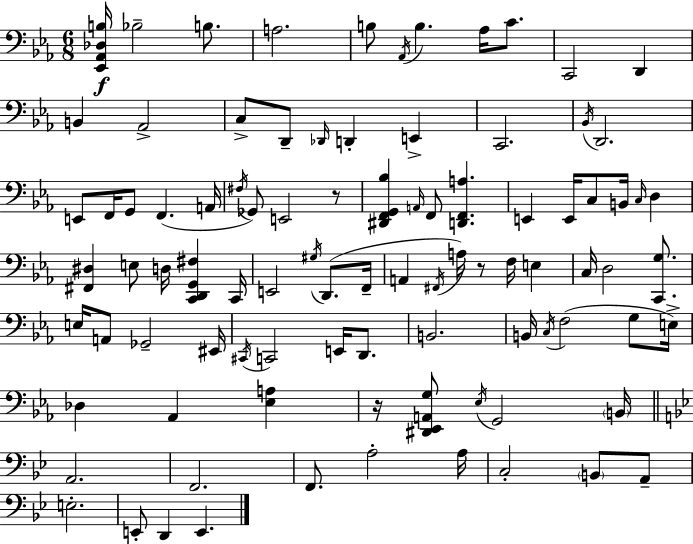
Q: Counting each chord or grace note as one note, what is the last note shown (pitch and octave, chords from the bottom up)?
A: E2